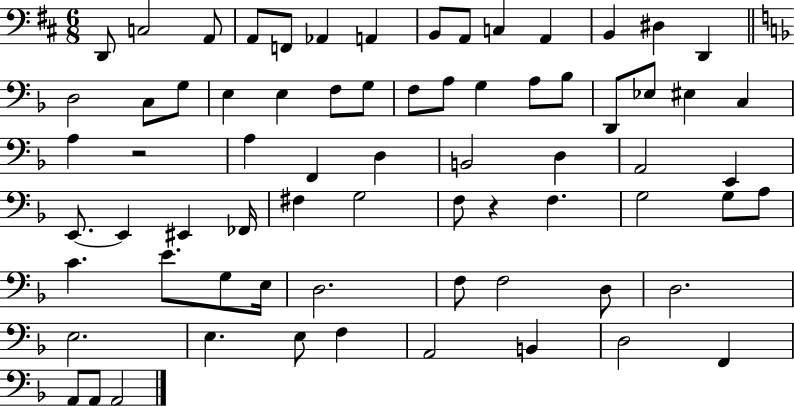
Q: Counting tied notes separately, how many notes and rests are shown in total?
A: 71